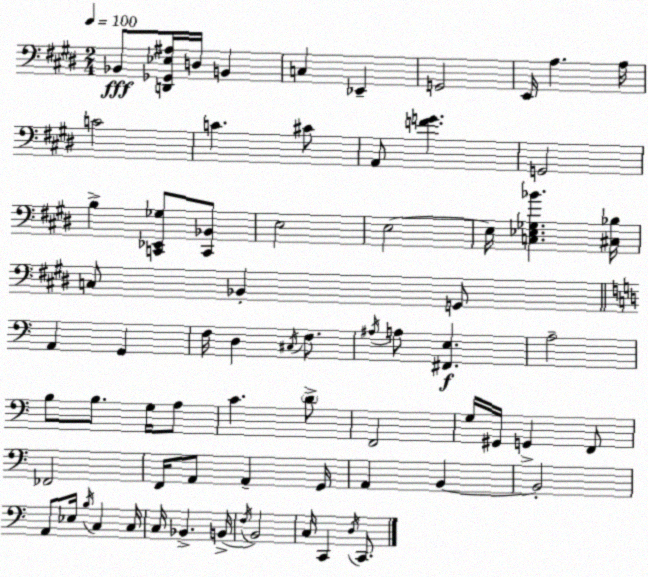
X:1
T:
M:2/4
L:1/8
Q:1/4=100
K:E clef=bass
!fff!_B,, [=D,,_G,,_E,^A,]/2 =D,/2 =B,,2 | =C,2 !tenuto!_E,,2 | =G,,4 | E,,/2 A,3 A,/2 |
=C4 | =C3 ^C | A,, [=F=G]3 | =G,,4 |
!accent!B,2 [=C,,_E,,_G,] [=C,,_B,,] | E,4 | E,4- | E,/2 [=C,_E,_G,_B]3 [^C,_B,]/2 |
=C, ._B,,2 =G,, ||
K:Am clef=bass
A,,2 G,,2 | F,/2 D,2 {/^C,/2} F,3/2 | {/^A,/2} =A, !f![^F,,E,]3 | !tenuto!A,4 |
B, B,3/2 G,/2 A, | C3 !accent!D | F,,4 | G,/2 ^G,,/2 !accent!=G,,2 F,, |
_F,,4 | F,,/2 A,, !tenuto!A,,2 G,,/2 | A,,2 B,,2- | .B,,4 |
A,, _E,/2 {/B,/2} C,2 C,/2 | C,/2 !accent!_B,,3 (!accent!=B,,/2 | {/F,/2} B,,4) | C,/2 C,,2 {/D,/2} C,,3/2 |]